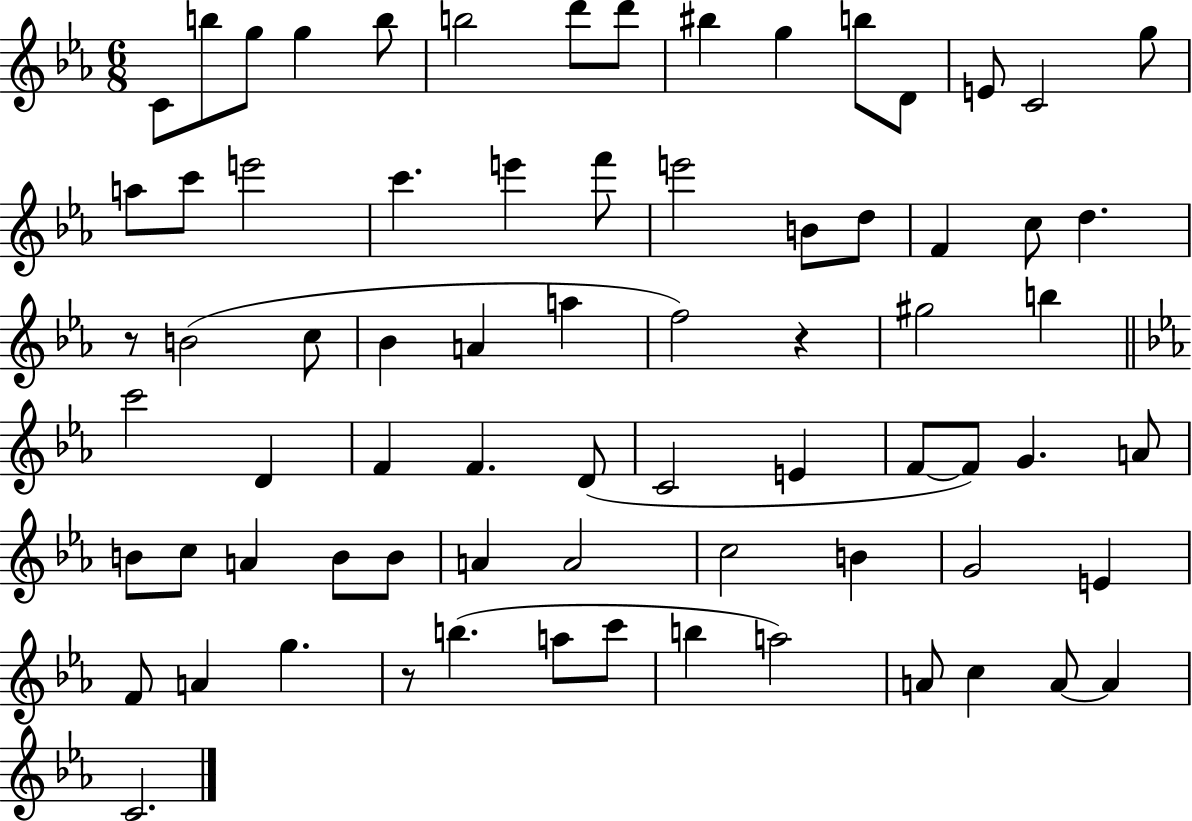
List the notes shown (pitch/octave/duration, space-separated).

C4/e B5/e G5/e G5/q B5/e B5/h D6/e D6/e B#5/q G5/q B5/e D4/e E4/e C4/h G5/e A5/e C6/e E6/h C6/q. E6/q F6/e E6/h B4/e D5/e F4/q C5/e D5/q. R/e B4/h C5/e Bb4/q A4/q A5/q F5/h R/q G#5/h B5/q C6/h D4/q F4/q F4/q. D4/e C4/h E4/q F4/e F4/e G4/q. A4/e B4/e C5/e A4/q B4/e B4/e A4/q A4/h C5/h B4/q G4/h E4/q F4/e A4/q G5/q. R/e B5/q. A5/e C6/e B5/q A5/h A4/e C5/q A4/e A4/q C4/h.